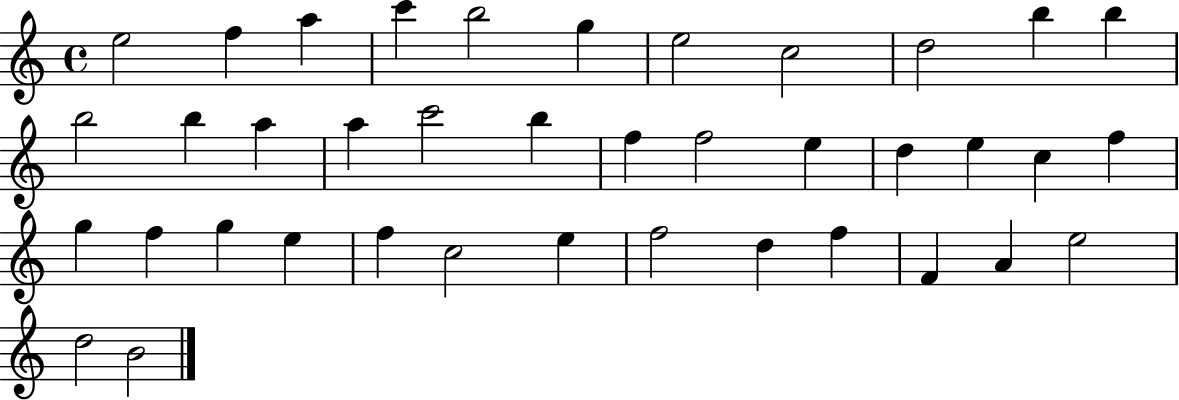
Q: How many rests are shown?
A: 0